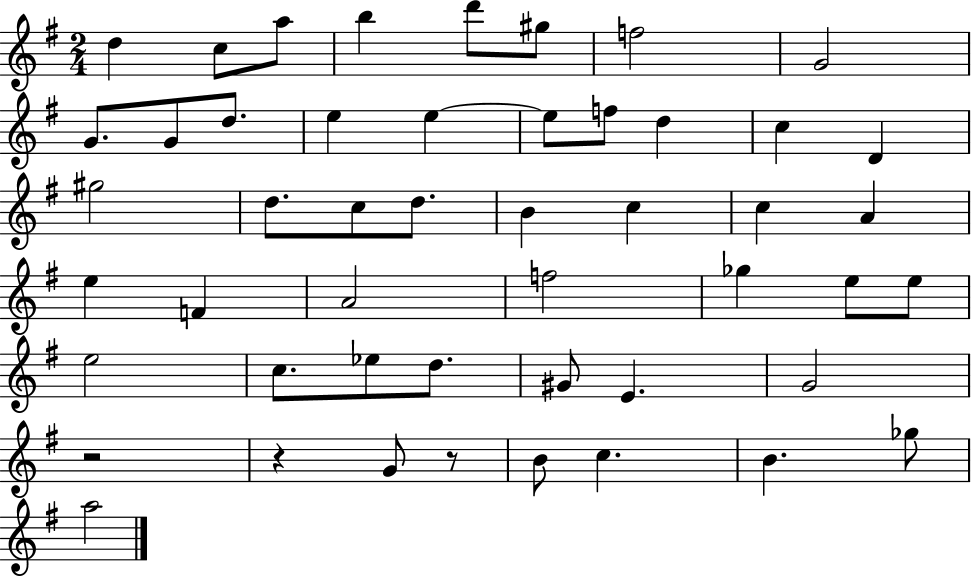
X:1
T:
M:2/4
L:1/8
K:G
d2 c a | b2 d' ^g | =f4 | G4 |
G3/2 G d3/2 | e2 e2- | e =f d2 | c2 D2 |
^g4 | d3/2 c d3/2 | B2 c2 | c2 A2 |
e2 =F2 | A4 | =f4 | _g2 e e |
e4 | c3/2 _e d3/2 | ^G E3 | G4 |
z4 | z2 G z | B c3 | B3 _g |
a4 |]